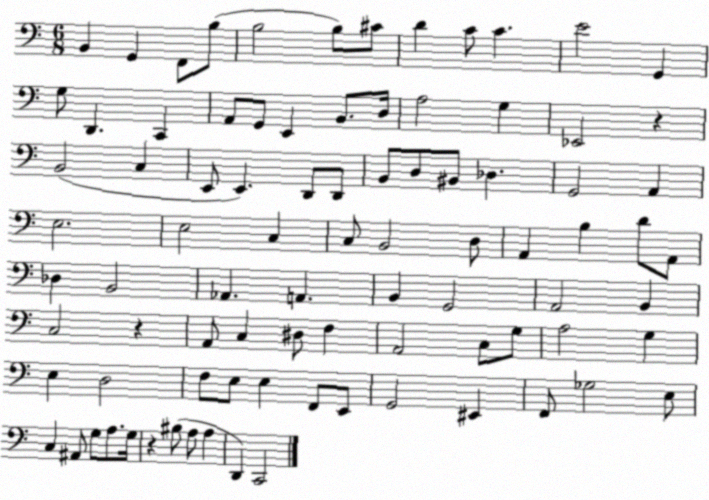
X:1
T:
M:6/8
L:1/8
K:C clef=bass
B,,2 G,,2 F,, (B, | B,4 B,) ^C | D2 C C3 | E4 G,,2 |
G, D,,3 C,,2 | A,, G,, E,,2 B,,3/2 D,/2 | A,4 G,2 | _E,,4 z2 |
(B,,4 C,2 | E,, E,,3) D,, D,, | B,, D, ^B,, _D,3 | G,,4 A,,2 |
E,6 | E,4 C,2 | C, B,,4 D, | A,,2 B,2 D A,, |
_D,2 B,,4 | _A,,3 =A,,3 | B,,2 G,,4 | A,,4 B,,2 |
C,4 z2 | A,, C,2 ^D, F,2 | A,,4 C, G, | A,4 G,2 |
E,2 D,4 | F, E, E,2 F,, E,, | G,,4 ^E,,2 | F,, _G,4 E, |
C,2 ^A,, G, =A,3/2 G,/2 | z2 (^B, A, A,2 | D,,2) C,,4 |]